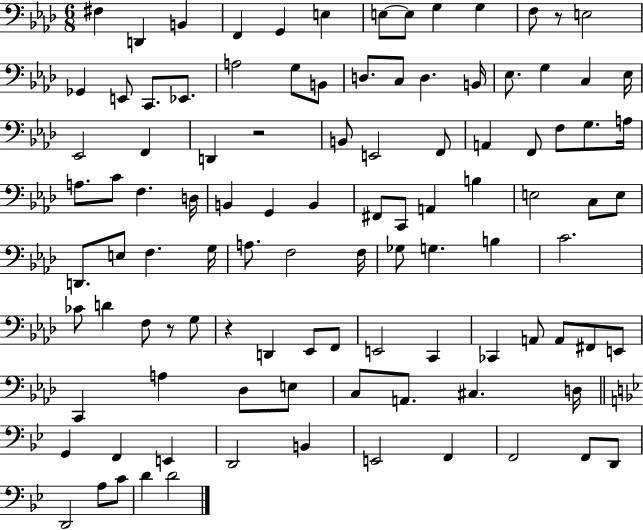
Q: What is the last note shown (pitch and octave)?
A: D4